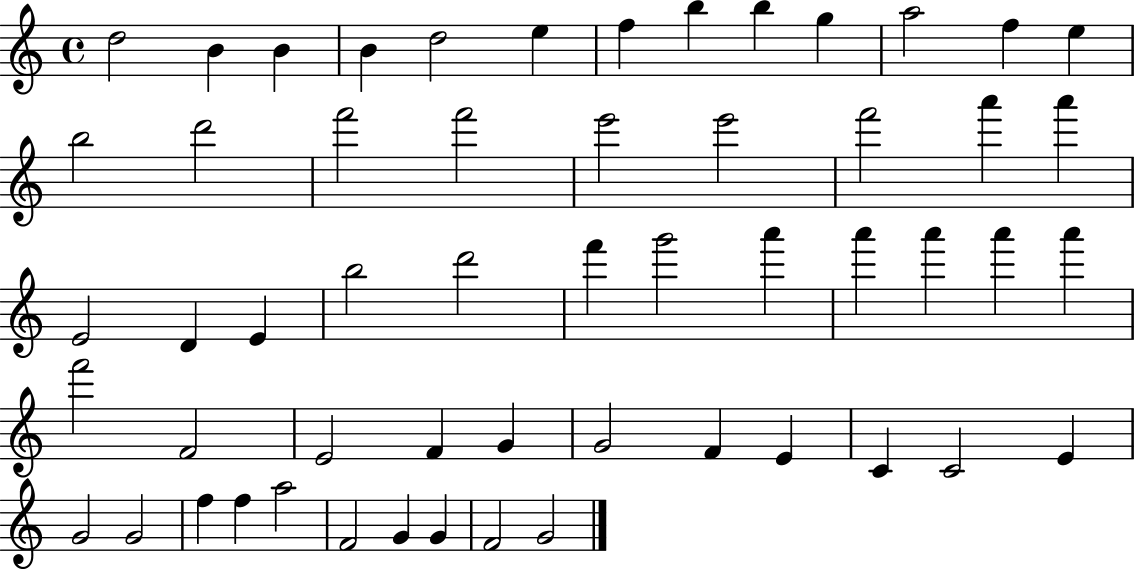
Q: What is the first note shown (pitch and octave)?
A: D5